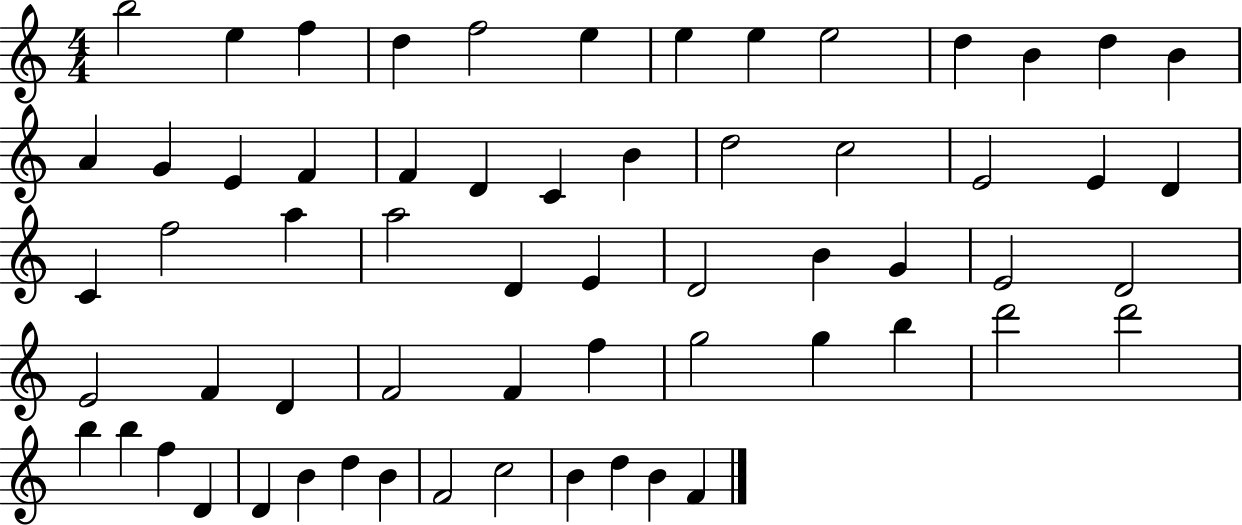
B5/h E5/q F5/q D5/q F5/h E5/q E5/q E5/q E5/h D5/q B4/q D5/q B4/q A4/q G4/q E4/q F4/q F4/q D4/q C4/q B4/q D5/h C5/h E4/h E4/q D4/q C4/q F5/h A5/q A5/h D4/q E4/q D4/h B4/q G4/q E4/h D4/h E4/h F4/q D4/q F4/h F4/q F5/q G5/h G5/q B5/q D6/h D6/h B5/q B5/q F5/q D4/q D4/q B4/q D5/q B4/q F4/h C5/h B4/q D5/q B4/q F4/q